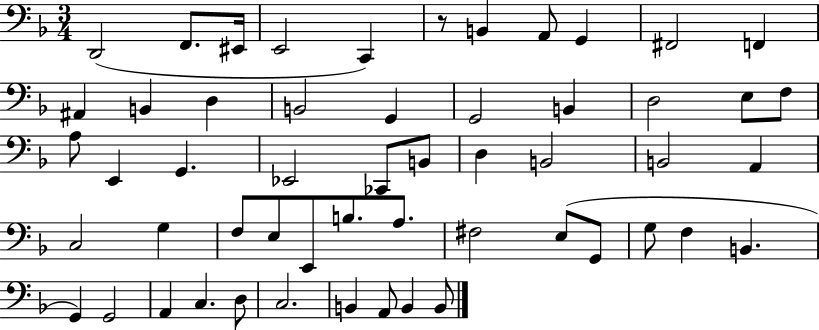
D2/h F2/e. E#2/s E2/h C2/q R/e B2/q A2/e G2/q F#2/h F2/q A#2/q B2/q D3/q B2/h G2/q G2/h B2/q D3/h E3/e F3/e A3/e E2/q G2/q. Eb2/h Cb2/e B2/e D3/q B2/h B2/h A2/q C3/h G3/q F3/e E3/e E2/e B3/e. A3/e. F#3/h E3/e G2/e G3/e F3/q B2/q. G2/q G2/h A2/q C3/q. D3/e C3/h. B2/q A2/e B2/q B2/e